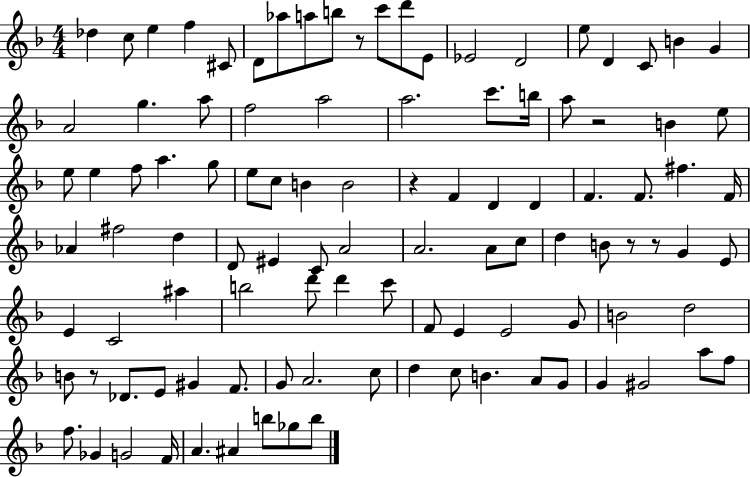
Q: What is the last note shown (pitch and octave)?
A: B5